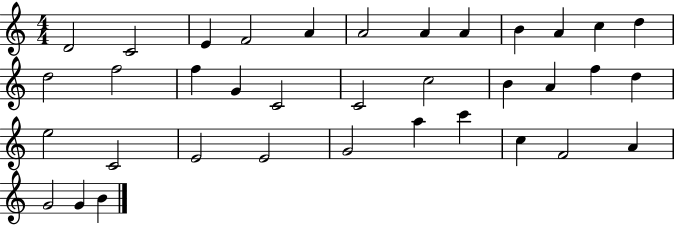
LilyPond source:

{
  \clef treble
  \numericTimeSignature
  \time 4/4
  \key c \major
  d'2 c'2 | e'4 f'2 a'4 | a'2 a'4 a'4 | b'4 a'4 c''4 d''4 | \break d''2 f''2 | f''4 g'4 c'2 | c'2 c''2 | b'4 a'4 f''4 d''4 | \break e''2 c'2 | e'2 e'2 | g'2 a''4 c'''4 | c''4 f'2 a'4 | \break g'2 g'4 b'4 | \bar "|."
}